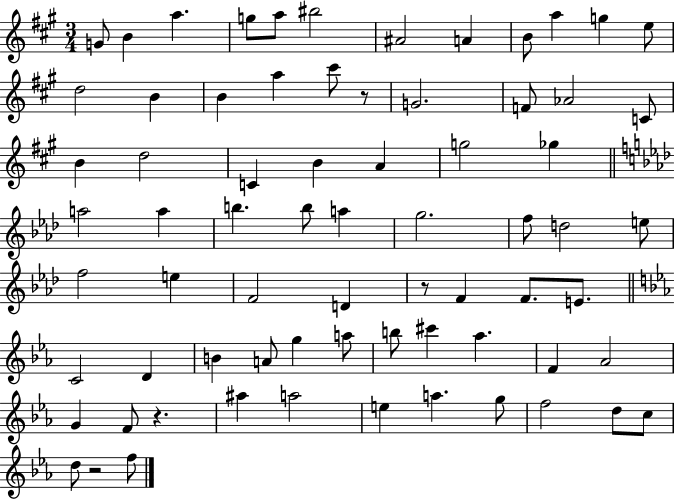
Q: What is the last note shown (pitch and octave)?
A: F5